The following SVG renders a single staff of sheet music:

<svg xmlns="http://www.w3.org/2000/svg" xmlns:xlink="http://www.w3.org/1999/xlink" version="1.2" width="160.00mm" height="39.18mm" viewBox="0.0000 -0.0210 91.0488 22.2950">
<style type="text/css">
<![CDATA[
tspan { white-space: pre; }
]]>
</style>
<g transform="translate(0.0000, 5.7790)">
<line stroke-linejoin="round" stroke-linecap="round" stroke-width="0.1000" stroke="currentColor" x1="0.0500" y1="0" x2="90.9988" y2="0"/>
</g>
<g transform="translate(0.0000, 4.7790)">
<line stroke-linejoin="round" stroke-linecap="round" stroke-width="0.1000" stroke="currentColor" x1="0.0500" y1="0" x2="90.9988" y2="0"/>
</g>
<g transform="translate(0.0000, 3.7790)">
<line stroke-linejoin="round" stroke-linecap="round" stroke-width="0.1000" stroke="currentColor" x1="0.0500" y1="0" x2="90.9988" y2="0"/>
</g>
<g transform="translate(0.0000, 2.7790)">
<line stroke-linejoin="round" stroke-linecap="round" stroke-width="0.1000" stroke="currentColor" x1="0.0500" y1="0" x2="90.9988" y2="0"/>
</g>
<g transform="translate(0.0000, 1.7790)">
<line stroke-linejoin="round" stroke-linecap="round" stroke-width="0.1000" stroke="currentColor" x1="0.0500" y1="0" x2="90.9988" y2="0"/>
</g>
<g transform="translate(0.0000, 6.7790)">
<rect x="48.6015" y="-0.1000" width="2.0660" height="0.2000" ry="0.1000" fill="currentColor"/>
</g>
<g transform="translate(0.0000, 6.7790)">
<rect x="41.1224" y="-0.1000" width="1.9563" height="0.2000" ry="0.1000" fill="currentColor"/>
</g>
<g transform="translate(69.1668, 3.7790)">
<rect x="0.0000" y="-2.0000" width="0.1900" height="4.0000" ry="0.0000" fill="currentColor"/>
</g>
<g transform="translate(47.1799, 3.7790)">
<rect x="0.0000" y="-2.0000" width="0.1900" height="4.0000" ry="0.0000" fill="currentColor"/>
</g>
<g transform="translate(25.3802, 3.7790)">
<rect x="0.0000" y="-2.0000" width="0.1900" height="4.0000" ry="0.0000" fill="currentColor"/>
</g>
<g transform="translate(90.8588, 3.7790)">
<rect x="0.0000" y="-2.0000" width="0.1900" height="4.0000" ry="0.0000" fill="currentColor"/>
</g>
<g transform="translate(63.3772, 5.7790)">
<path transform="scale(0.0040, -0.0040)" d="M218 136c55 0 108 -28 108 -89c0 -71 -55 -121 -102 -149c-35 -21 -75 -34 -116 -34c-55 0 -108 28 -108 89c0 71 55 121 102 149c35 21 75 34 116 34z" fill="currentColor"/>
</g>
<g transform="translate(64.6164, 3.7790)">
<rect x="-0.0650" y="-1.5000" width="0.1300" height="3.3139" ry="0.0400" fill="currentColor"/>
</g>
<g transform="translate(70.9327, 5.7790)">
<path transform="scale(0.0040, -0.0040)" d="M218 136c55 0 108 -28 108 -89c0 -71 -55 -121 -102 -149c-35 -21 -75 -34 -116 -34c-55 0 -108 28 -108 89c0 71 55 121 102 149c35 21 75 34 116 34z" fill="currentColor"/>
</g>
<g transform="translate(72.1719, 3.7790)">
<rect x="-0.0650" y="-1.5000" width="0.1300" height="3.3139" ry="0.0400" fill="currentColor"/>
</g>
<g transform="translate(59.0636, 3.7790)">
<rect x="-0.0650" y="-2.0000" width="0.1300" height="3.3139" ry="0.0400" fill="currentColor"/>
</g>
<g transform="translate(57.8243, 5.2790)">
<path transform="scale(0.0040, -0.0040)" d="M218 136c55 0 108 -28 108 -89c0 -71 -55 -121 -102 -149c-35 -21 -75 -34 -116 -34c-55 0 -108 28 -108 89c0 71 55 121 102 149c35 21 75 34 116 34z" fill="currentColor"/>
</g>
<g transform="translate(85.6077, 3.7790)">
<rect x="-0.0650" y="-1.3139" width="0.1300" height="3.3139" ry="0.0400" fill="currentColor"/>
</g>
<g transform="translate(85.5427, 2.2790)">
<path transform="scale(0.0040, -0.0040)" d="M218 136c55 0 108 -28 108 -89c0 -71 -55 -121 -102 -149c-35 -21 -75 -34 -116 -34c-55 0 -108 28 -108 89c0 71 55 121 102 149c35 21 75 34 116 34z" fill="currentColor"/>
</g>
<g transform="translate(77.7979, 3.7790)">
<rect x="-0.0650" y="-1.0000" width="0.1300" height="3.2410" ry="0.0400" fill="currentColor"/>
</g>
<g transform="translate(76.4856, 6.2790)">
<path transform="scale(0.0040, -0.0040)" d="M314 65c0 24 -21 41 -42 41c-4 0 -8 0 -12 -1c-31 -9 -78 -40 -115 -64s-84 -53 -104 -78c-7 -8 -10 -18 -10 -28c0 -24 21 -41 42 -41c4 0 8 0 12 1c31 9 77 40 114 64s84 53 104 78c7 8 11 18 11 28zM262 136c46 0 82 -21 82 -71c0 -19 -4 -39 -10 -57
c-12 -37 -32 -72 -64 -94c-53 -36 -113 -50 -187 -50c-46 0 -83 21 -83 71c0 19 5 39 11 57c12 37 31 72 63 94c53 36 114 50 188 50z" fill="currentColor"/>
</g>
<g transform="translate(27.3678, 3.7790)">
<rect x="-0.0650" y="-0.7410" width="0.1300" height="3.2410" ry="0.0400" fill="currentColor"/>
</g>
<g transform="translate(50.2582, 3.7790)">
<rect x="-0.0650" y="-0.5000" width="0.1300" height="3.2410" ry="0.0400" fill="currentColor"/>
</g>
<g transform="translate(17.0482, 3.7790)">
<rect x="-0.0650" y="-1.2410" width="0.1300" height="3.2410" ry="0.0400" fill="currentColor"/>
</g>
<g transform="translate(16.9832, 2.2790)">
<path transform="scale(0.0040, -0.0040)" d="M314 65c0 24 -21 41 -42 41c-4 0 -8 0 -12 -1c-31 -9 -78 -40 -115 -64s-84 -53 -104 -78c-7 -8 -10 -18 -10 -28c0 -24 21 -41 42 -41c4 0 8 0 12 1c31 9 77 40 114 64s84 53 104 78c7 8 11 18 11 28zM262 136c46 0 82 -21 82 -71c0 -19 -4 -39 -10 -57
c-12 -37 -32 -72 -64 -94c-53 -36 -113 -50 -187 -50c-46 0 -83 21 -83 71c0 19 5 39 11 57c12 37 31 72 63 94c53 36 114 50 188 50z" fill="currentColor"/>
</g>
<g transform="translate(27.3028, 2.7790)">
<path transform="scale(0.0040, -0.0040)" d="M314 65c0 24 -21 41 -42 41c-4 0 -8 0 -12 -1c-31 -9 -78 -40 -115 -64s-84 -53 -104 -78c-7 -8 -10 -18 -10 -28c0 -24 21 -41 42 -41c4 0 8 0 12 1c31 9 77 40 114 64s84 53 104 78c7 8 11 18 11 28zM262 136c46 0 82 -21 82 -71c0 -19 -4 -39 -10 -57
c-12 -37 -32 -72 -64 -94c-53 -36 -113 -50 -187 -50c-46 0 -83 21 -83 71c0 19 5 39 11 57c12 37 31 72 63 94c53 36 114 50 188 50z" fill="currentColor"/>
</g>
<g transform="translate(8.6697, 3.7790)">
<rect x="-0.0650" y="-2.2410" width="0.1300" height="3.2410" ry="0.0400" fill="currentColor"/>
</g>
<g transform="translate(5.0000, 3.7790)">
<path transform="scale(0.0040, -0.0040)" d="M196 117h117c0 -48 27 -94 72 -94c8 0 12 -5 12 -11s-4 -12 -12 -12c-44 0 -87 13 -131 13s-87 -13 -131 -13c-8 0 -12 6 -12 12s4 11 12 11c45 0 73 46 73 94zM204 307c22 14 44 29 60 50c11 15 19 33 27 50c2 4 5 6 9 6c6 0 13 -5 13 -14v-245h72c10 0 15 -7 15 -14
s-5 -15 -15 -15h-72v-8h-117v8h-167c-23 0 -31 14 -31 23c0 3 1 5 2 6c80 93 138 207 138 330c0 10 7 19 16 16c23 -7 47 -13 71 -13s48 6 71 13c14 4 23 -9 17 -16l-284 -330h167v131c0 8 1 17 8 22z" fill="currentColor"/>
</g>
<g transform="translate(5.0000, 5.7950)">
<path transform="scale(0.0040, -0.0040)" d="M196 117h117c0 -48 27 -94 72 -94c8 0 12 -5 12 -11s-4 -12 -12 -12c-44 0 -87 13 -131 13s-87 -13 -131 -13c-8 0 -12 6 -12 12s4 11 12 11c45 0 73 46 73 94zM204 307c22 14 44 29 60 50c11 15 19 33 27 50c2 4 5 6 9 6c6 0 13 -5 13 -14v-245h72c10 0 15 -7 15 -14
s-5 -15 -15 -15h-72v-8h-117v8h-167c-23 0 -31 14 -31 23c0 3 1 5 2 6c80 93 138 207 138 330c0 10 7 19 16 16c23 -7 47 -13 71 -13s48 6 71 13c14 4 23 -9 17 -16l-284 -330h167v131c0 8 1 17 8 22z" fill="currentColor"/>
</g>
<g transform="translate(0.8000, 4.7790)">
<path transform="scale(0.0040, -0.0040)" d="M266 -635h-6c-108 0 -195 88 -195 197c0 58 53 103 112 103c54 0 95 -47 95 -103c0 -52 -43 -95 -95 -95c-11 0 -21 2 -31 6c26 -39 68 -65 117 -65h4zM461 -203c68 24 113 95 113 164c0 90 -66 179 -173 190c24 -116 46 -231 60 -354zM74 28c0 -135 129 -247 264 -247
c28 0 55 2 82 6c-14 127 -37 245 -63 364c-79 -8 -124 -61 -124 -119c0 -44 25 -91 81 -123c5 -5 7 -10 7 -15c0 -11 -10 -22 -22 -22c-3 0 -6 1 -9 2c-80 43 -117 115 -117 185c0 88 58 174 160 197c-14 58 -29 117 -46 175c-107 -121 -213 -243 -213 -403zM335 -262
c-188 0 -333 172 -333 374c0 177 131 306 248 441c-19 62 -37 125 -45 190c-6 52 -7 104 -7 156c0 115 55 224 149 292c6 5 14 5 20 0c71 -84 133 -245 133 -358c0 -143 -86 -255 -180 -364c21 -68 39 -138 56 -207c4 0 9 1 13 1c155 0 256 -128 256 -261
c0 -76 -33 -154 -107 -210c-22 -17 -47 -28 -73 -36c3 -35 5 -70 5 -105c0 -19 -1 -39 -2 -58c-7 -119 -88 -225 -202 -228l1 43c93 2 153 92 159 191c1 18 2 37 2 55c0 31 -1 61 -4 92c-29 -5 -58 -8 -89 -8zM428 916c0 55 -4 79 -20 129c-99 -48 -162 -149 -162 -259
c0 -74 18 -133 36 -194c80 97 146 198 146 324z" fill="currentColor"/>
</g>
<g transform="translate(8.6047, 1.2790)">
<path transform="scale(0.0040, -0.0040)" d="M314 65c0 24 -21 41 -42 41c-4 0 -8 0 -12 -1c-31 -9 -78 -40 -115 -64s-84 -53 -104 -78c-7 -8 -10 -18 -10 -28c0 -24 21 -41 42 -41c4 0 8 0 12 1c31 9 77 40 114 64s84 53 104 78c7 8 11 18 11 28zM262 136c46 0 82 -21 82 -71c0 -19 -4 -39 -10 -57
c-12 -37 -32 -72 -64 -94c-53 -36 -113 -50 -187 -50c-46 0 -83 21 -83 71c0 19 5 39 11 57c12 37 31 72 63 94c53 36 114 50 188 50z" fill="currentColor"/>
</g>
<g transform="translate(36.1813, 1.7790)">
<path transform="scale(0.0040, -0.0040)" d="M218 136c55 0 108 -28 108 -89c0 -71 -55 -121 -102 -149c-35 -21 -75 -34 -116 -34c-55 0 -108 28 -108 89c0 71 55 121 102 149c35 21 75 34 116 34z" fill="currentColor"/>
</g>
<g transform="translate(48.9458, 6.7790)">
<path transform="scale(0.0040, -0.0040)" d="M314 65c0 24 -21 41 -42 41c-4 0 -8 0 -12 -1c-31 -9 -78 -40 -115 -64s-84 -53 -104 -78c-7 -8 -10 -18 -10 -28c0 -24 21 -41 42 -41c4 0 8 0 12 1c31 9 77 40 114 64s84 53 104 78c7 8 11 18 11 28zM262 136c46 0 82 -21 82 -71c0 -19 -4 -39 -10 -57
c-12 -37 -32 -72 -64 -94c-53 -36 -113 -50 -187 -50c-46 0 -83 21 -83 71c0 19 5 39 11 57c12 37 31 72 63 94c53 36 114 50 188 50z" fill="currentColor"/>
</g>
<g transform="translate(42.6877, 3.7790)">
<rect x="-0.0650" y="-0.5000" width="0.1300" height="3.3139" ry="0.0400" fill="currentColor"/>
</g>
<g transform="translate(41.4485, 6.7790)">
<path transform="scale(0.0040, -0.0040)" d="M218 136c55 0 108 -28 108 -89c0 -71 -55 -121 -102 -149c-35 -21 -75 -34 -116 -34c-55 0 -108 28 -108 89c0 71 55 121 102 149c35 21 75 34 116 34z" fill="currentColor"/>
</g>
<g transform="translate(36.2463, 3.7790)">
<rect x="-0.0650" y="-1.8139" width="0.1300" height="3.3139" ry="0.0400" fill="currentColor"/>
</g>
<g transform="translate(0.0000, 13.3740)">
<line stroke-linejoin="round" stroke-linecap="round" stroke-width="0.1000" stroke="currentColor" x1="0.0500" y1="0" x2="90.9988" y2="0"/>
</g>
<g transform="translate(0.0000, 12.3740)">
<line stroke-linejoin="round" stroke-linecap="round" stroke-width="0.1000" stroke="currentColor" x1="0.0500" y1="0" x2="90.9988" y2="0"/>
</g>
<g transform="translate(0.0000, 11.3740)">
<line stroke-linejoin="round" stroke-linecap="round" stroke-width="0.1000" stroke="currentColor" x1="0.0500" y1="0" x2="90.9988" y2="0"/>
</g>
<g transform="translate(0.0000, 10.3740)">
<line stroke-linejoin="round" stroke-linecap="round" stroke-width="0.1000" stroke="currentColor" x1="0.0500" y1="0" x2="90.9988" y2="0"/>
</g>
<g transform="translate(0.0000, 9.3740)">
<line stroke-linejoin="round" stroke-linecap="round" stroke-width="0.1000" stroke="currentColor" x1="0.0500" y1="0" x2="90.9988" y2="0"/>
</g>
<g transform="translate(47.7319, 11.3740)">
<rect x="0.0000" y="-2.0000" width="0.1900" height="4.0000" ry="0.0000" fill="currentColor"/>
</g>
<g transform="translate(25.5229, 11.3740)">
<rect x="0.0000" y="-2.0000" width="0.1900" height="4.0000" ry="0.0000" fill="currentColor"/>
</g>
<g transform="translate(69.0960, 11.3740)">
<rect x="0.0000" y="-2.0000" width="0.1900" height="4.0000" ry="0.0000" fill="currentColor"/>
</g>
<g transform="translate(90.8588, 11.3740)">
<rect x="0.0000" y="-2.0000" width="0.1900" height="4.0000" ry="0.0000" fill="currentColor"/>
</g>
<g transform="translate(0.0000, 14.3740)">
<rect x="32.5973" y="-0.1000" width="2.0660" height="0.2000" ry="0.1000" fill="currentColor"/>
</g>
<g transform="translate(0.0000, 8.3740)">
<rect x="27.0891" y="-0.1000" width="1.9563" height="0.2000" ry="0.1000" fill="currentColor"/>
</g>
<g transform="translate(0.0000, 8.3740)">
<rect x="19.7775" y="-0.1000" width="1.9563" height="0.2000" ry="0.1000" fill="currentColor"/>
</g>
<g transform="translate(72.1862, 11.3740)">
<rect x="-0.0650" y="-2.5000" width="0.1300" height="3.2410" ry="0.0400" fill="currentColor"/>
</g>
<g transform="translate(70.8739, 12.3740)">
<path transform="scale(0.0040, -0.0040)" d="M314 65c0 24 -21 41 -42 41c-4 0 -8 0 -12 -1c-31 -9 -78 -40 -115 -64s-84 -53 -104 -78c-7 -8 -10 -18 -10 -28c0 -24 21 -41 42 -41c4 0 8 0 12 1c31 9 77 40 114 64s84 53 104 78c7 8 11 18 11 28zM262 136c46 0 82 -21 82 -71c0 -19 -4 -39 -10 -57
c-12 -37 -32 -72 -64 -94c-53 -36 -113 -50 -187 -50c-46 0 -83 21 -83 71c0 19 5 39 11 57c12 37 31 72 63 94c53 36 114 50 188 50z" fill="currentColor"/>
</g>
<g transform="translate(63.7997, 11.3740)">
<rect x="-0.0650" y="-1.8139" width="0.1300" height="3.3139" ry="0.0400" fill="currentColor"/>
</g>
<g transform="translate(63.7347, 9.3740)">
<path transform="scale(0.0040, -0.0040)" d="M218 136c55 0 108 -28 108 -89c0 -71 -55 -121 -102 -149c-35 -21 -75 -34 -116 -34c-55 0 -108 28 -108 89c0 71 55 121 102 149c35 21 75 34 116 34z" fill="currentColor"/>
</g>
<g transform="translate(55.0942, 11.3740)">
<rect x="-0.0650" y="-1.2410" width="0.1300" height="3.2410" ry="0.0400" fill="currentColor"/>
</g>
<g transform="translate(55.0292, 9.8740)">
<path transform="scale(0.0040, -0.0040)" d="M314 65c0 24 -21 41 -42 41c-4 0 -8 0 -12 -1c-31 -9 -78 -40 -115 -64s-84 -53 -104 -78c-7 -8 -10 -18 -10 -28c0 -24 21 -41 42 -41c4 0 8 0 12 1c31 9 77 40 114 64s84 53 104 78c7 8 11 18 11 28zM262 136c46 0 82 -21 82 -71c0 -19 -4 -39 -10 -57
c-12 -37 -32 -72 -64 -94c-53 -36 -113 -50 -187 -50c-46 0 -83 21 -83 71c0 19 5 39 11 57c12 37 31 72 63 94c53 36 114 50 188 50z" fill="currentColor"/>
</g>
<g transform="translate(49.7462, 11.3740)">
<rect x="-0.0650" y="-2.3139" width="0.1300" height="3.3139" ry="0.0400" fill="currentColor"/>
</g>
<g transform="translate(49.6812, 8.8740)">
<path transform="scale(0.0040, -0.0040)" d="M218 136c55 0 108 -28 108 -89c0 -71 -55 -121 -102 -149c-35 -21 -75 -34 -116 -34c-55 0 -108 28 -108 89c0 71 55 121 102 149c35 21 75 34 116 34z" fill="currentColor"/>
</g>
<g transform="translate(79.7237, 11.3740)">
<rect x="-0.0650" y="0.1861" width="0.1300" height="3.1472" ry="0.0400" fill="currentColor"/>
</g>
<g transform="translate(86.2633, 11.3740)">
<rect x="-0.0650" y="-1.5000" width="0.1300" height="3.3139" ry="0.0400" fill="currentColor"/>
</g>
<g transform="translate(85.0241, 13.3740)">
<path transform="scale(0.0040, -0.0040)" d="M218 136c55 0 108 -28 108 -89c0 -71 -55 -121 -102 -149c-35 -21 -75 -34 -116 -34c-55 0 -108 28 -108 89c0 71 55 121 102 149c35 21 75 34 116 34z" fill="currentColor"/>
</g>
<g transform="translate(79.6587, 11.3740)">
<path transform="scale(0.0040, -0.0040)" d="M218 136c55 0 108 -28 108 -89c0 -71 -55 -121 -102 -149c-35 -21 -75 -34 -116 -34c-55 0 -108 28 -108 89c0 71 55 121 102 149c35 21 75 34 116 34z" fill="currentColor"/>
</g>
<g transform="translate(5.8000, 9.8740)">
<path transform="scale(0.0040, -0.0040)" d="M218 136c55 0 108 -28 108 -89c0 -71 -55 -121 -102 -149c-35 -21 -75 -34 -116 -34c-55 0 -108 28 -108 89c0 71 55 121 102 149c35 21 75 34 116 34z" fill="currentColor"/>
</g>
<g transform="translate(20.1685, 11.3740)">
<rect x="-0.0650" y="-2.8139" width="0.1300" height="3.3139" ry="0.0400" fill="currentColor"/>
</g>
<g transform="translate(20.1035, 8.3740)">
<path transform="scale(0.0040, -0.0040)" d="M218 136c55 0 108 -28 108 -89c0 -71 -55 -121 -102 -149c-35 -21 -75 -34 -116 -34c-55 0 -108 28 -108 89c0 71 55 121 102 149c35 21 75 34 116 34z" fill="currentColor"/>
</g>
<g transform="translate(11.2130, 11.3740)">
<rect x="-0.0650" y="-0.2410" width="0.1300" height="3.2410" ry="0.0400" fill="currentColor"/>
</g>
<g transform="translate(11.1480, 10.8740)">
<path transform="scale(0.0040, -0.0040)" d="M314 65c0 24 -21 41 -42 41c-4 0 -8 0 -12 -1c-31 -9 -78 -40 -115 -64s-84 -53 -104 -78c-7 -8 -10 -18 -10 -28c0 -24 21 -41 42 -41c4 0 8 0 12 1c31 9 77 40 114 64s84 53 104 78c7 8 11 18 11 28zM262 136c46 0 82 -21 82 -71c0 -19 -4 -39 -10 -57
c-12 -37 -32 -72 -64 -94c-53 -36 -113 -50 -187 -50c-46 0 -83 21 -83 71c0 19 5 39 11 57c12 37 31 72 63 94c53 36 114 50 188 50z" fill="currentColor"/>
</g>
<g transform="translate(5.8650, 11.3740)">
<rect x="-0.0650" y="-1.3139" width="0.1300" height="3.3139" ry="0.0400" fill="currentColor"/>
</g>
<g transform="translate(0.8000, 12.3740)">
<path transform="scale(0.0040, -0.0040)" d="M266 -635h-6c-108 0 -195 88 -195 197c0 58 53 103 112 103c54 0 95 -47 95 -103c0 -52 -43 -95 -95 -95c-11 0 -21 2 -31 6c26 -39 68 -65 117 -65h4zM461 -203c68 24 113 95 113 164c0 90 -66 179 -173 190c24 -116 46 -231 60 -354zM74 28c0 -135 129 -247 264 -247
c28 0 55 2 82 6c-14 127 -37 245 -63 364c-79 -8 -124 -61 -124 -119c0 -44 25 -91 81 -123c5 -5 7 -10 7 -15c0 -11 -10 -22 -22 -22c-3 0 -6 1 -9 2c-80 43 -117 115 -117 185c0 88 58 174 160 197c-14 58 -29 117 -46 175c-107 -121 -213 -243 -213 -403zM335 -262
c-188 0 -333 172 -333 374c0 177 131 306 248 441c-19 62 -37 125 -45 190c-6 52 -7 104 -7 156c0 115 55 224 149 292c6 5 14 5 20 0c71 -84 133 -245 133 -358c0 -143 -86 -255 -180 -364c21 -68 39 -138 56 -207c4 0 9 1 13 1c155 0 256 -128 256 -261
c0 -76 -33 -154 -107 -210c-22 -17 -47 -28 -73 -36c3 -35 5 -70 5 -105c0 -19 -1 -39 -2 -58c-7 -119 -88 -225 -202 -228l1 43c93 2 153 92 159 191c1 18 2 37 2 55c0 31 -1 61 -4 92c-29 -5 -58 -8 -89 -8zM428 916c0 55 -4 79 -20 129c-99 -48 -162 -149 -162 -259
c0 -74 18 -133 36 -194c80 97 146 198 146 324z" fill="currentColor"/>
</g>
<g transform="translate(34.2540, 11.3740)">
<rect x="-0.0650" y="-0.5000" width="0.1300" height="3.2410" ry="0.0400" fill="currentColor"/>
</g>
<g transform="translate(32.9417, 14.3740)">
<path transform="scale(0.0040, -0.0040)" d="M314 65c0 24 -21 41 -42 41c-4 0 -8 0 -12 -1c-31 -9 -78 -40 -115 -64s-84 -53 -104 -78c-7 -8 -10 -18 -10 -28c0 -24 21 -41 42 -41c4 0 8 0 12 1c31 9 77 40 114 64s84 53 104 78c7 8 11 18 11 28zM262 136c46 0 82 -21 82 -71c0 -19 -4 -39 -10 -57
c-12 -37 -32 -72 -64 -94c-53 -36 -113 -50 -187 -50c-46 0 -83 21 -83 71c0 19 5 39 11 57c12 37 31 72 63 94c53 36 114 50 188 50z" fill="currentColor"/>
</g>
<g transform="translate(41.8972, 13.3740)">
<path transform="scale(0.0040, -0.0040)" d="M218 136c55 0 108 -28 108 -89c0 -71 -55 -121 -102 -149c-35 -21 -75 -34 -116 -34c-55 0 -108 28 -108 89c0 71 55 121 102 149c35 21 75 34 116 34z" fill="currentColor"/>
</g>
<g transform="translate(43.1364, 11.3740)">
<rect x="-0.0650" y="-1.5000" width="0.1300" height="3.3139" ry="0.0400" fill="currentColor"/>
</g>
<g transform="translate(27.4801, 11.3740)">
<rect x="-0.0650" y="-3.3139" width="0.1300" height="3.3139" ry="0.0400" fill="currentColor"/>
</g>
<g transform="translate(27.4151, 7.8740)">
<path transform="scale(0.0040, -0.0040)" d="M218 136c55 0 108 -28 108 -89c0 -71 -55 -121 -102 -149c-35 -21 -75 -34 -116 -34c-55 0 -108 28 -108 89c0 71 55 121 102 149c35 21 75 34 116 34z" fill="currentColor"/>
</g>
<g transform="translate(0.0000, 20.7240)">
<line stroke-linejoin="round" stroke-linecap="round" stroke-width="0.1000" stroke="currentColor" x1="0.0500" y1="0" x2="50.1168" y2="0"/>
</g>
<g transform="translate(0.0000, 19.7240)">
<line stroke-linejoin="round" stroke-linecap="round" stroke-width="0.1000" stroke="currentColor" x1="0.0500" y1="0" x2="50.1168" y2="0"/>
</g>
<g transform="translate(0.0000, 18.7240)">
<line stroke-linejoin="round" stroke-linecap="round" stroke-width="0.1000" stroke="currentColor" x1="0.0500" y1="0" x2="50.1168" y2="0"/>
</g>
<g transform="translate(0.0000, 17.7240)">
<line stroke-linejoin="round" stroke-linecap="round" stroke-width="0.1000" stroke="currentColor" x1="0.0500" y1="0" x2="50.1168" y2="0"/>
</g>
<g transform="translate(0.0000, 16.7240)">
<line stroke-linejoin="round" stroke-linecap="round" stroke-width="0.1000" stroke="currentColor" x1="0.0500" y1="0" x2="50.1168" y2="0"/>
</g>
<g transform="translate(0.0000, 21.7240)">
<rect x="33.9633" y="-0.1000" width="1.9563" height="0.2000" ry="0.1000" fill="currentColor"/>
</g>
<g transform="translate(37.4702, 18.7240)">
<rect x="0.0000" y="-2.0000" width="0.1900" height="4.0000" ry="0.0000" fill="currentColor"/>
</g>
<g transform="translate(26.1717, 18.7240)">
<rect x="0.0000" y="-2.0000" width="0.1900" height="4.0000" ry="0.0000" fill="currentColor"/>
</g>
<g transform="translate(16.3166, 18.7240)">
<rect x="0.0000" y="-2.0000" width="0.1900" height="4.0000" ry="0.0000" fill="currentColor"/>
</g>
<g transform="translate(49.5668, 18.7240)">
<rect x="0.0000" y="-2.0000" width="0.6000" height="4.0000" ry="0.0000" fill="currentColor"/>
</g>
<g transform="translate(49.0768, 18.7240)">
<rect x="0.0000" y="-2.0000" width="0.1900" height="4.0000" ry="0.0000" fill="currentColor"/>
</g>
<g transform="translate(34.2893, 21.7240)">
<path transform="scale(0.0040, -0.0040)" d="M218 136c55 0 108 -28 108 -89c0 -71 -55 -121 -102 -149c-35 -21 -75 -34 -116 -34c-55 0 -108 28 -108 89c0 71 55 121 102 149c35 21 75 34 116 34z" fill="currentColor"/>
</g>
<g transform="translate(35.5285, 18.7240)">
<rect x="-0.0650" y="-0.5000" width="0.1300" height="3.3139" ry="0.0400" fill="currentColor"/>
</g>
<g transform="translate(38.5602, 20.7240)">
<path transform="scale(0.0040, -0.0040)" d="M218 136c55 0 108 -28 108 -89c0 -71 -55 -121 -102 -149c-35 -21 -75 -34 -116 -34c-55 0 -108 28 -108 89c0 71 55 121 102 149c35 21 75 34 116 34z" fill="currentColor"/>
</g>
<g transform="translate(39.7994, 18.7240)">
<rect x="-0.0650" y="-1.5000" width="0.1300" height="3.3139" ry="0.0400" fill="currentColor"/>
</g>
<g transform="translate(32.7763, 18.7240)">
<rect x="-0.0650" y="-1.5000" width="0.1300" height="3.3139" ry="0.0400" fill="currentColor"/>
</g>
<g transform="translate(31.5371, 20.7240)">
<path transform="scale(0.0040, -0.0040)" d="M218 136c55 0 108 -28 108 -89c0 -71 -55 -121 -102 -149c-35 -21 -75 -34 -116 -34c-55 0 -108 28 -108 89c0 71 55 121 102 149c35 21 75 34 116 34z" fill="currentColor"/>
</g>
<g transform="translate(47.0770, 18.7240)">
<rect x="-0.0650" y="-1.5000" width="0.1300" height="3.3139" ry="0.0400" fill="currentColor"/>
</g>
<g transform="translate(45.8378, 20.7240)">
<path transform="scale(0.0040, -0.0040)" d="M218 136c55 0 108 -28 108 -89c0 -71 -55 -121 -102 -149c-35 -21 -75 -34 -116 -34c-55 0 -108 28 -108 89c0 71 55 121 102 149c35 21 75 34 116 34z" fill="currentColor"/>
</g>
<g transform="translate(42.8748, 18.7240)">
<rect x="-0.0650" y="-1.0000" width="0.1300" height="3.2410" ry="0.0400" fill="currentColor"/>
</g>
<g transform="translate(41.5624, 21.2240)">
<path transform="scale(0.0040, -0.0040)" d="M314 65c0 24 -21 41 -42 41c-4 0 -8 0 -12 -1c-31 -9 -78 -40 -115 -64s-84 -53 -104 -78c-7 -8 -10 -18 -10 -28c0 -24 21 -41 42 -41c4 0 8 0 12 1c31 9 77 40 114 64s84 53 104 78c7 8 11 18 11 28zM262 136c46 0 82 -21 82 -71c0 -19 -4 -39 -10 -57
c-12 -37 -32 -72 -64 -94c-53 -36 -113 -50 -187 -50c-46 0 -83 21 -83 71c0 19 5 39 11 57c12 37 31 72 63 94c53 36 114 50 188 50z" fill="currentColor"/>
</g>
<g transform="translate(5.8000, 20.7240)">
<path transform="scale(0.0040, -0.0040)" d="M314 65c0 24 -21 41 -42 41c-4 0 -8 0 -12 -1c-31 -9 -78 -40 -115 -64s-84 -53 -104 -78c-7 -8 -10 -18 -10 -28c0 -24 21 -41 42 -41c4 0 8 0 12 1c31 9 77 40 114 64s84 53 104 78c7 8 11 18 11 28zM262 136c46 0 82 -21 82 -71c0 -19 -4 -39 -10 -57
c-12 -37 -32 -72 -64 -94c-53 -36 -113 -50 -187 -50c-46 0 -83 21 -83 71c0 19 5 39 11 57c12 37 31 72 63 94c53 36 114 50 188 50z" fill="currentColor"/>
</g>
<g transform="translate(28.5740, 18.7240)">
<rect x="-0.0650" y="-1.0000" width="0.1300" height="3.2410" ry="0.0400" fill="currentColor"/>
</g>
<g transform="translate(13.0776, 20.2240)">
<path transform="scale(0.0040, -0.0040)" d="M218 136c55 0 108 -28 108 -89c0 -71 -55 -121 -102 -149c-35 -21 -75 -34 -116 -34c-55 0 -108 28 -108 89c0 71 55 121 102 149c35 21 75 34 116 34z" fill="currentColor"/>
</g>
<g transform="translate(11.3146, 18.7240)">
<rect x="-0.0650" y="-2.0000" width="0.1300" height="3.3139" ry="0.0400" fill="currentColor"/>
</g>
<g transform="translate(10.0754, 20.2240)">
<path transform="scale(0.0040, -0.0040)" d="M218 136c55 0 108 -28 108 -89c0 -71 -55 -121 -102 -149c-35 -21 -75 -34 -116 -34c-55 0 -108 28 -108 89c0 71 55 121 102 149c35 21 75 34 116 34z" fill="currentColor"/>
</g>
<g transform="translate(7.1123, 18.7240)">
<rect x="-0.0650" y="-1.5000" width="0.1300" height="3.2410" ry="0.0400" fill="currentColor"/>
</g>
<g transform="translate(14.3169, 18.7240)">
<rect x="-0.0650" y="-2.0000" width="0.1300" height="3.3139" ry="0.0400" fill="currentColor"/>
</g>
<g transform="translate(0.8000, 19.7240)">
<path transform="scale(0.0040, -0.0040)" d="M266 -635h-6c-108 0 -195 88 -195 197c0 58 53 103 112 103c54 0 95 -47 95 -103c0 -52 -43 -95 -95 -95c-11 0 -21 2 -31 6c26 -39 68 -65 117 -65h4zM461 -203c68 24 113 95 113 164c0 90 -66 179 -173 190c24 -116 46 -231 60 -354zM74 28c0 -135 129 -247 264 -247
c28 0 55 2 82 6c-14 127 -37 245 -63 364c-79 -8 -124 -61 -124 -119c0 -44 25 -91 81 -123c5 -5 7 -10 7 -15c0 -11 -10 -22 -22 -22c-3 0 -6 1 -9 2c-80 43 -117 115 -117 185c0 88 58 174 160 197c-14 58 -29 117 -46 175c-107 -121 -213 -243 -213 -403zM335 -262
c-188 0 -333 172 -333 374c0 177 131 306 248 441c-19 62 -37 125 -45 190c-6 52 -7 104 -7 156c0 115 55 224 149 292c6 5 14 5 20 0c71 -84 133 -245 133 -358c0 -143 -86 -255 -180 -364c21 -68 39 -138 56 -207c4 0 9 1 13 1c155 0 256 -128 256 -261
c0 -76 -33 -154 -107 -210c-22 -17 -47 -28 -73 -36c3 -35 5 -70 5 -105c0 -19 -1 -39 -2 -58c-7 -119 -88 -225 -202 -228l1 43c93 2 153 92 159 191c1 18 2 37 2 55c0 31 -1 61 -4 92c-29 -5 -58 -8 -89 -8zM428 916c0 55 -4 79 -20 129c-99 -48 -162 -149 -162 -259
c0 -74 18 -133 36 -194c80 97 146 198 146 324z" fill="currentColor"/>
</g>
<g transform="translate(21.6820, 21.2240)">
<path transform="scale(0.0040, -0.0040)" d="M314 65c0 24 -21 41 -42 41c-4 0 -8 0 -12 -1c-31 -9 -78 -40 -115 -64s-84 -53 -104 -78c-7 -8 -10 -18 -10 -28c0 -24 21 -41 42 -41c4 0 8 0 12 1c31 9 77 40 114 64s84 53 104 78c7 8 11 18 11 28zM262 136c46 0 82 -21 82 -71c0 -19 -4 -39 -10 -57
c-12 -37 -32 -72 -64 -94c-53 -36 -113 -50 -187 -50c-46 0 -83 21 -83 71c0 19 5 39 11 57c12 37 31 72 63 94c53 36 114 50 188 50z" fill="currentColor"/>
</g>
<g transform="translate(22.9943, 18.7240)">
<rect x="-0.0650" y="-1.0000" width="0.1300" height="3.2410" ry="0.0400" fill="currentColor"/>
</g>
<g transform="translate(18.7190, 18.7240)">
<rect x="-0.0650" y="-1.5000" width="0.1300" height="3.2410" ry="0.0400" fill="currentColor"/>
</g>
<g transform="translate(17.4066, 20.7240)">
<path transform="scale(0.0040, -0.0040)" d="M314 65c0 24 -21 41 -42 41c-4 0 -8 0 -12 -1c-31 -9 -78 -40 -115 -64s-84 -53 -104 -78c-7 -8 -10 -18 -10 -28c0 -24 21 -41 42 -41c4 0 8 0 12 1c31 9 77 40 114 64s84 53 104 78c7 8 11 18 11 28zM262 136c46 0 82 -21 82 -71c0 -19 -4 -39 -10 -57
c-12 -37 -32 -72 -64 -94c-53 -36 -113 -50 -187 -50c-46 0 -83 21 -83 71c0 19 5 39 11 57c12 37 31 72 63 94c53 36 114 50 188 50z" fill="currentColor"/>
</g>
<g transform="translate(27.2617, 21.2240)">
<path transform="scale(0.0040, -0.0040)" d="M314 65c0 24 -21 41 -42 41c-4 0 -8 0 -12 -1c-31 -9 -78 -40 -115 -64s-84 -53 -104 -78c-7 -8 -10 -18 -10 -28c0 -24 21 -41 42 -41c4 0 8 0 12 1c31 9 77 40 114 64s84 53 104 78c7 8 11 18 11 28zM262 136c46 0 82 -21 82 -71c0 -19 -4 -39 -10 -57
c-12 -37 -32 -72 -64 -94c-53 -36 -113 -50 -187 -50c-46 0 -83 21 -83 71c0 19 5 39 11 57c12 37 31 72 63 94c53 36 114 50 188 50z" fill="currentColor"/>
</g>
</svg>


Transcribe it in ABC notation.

X:1
T:
M:4/4
L:1/8
K:C
g4 e4 | d4 f2 C2 | C4 F2 E2 | E2 D4 e2 |
e2 c4 a2 | b2 C4 E2 | g2 e4 f2 | G4 B2 E2 |
E4 F2 F2 | E4 D4 | D4 E2 C2 | E2 D4 E2 |]